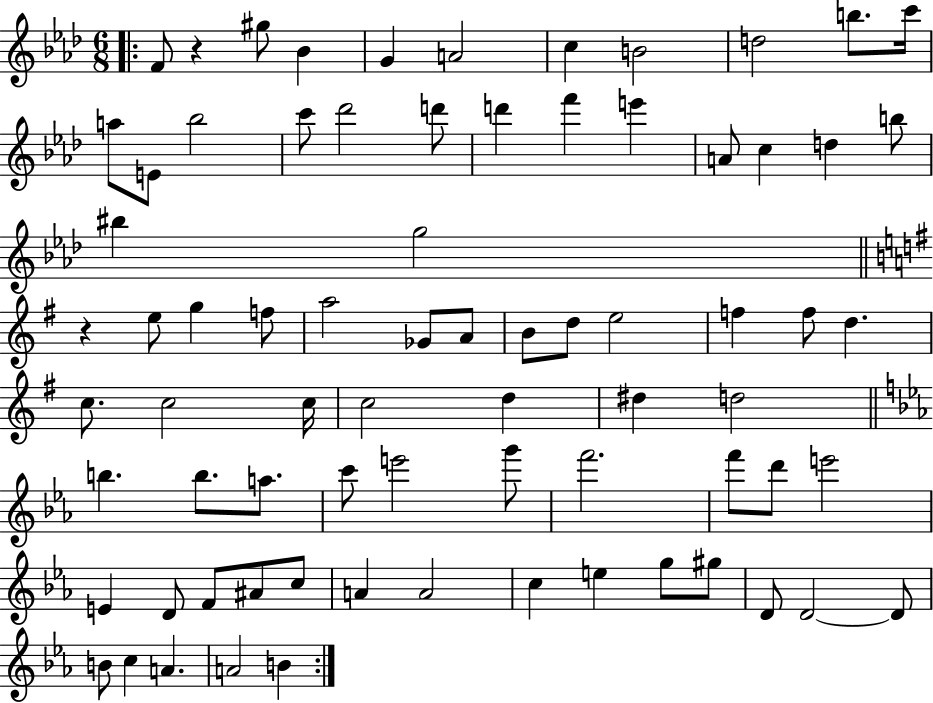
{
  \clef treble
  \numericTimeSignature
  \time 6/8
  \key aes \major
  \repeat volta 2 { \bar ".|:" f'8 r4 gis''8 bes'4 | g'4 a'2 | c''4 b'2 | d''2 b''8. c'''16 | \break a''8 e'8 bes''2 | c'''8 des'''2 d'''8 | d'''4 f'''4 e'''4 | a'8 c''4 d''4 b''8 | \break bis''4 g''2 | \bar "||" \break \key e \minor r4 e''8 g''4 f''8 | a''2 ges'8 a'8 | b'8 d''8 e''2 | f''4 f''8 d''4. | \break c''8. c''2 c''16 | c''2 d''4 | dis''4 d''2 | \bar "||" \break \key ees \major b''4. b''8. a''8. | c'''8 e'''2 g'''8 | f'''2. | f'''8 d'''8 e'''2 | \break e'4 d'8 f'8 ais'8 c''8 | a'4 a'2 | c''4 e''4 g''8 gis''8 | d'8 d'2~ d'8 | \break b'8 c''4 a'4. | a'2 b'4 | }
}